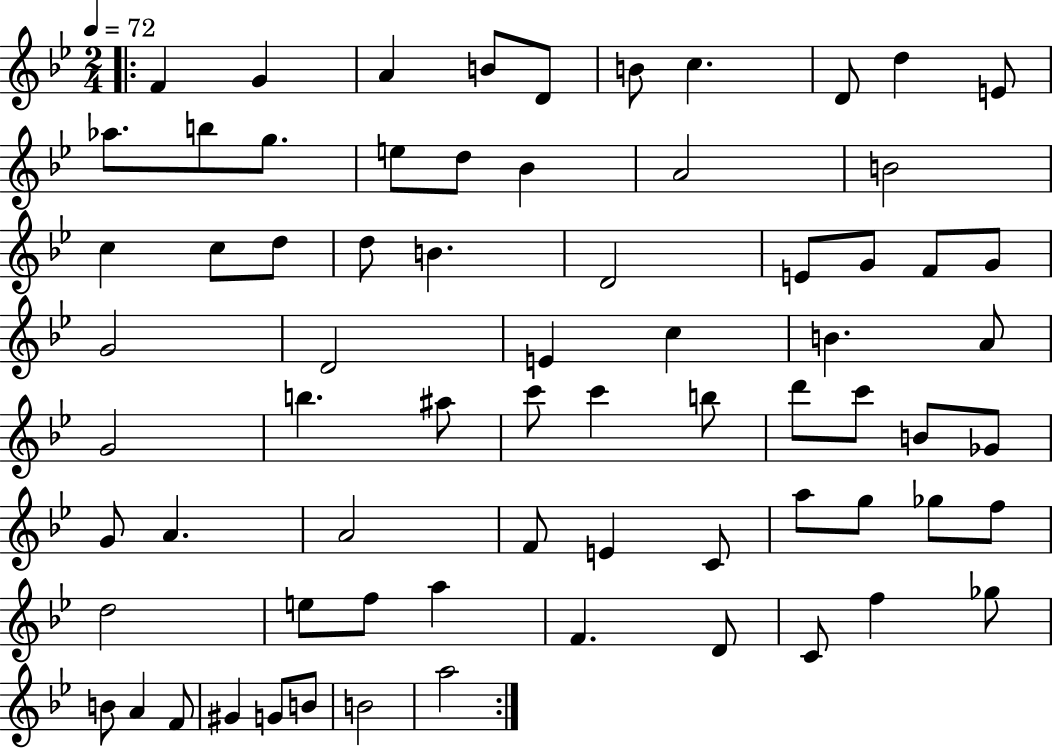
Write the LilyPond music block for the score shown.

{
  \clef treble
  \numericTimeSignature
  \time 2/4
  \key bes \major
  \tempo 4 = 72
  \repeat volta 2 { \bar ".|:" f'4 g'4 | a'4 b'8 d'8 | b'8 c''4. | d'8 d''4 e'8 | \break aes''8. b''8 g''8. | e''8 d''8 bes'4 | a'2 | b'2 | \break c''4 c''8 d''8 | d''8 b'4. | d'2 | e'8 g'8 f'8 g'8 | \break g'2 | d'2 | e'4 c''4 | b'4. a'8 | \break g'2 | b''4. ais''8 | c'''8 c'''4 b''8 | d'''8 c'''8 b'8 ges'8 | \break g'8 a'4. | a'2 | f'8 e'4 c'8 | a''8 g''8 ges''8 f''8 | \break d''2 | e''8 f''8 a''4 | f'4. d'8 | c'8 f''4 ges''8 | \break b'8 a'4 f'8 | gis'4 g'8 b'8 | b'2 | a''2 | \break }
}